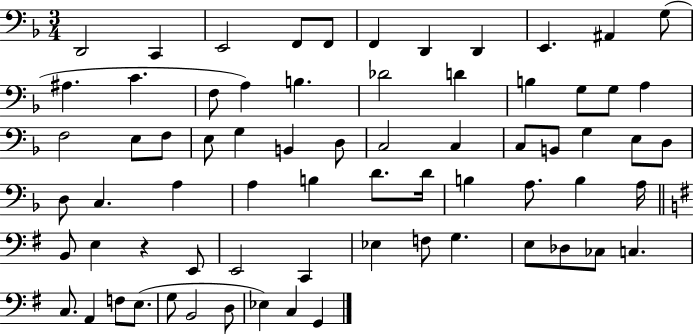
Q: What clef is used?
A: bass